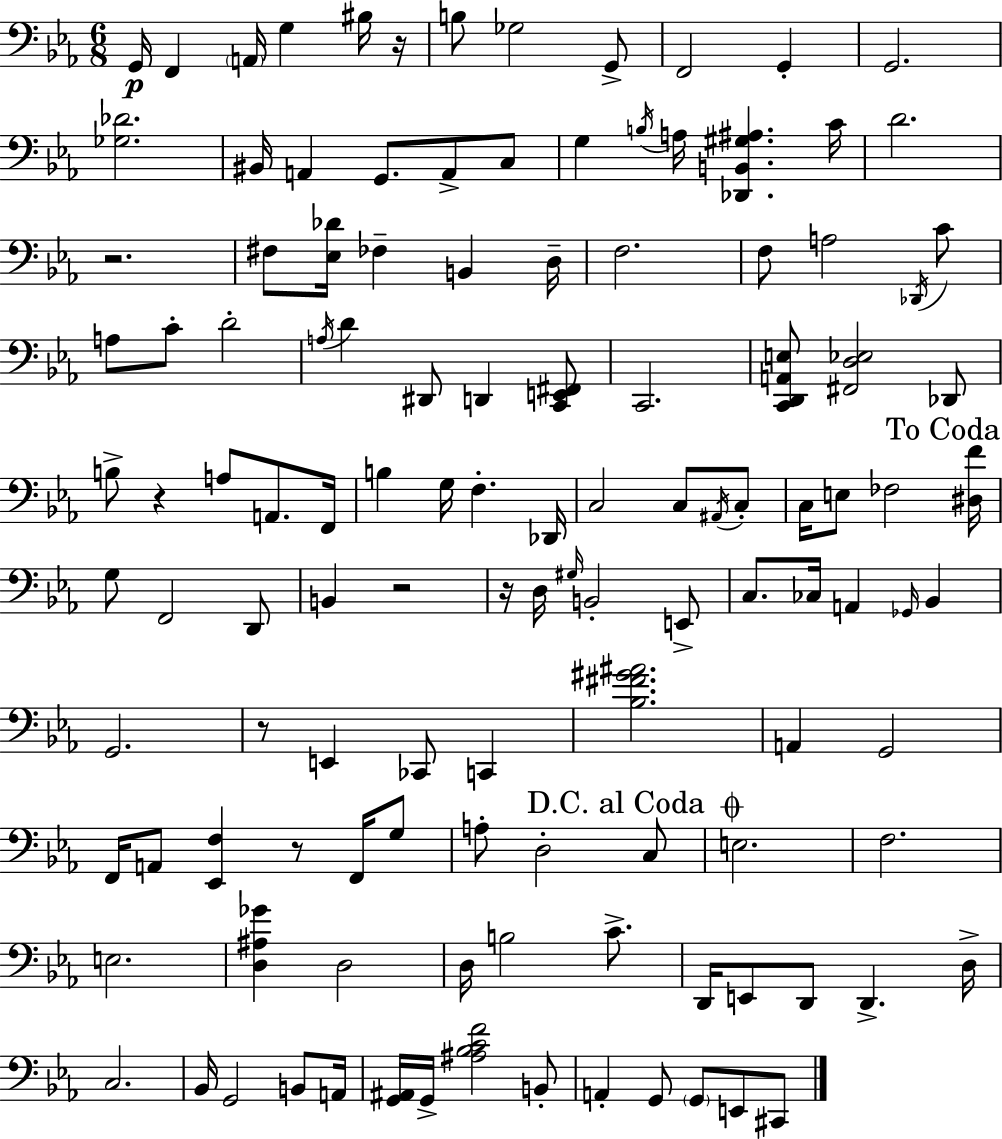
G2/s F2/q A2/s G3/q B#3/s R/s B3/e Gb3/h G2/e F2/h G2/q G2/h. [Gb3,Db4]/h. B#2/s A2/q G2/e. A2/e C3/e G3/q {B3/s} A3/s [Db2,B2,G#3,A#3]/q. C4/s D4/h. R/h. F#3/e [Eb3,Db4]/s Fb3/q B2/q D3/s F3/h. F3/e A3/h {Db2/s} C4/e A3/e C4/e D4/h {A3/s} D4/q D#2/e D2/q [C2,E2,F#2]/e C2/h. [C2,D2,A2,E3]/e [F#2,D3,Eb3]/h Db2/e B3/e R/q A3/e A2/e. F2/s B3/q G3/s F3/q. Db2/s C3/h C3/e {A#2/s} C3/e C3/s E3/e Fb3/h [D#3,F4]/s G3/e F2/h D2/e B2/q R/h R/s D3/s {G#3/s} B2/h E2/e C3/e. Cb3/s A2/q {Gb2/s} Bb2/q G2/h. R/e E2/q Cb2/e C2/q [Bb3,F#4,G#4,A#4]/h. A2/q G2/h F2/s A2/e [Eb2,F3]/q R/e F2/s G3/e A3/e D3/h C3/e E3/h. F3/h. E3/h. [D3,A#3,Gb4]/q D3/h D3/s B3/h C4/e. D2/s E2/e D2/e D2/q. D3/s C3/h. Bb2/s G2/h B2/e A2/s [G2,A#2]/s G2/s [A#3,Bb3,C4,F4]/h B2/e A2/q G2/e G2/e E2/e C#2/e